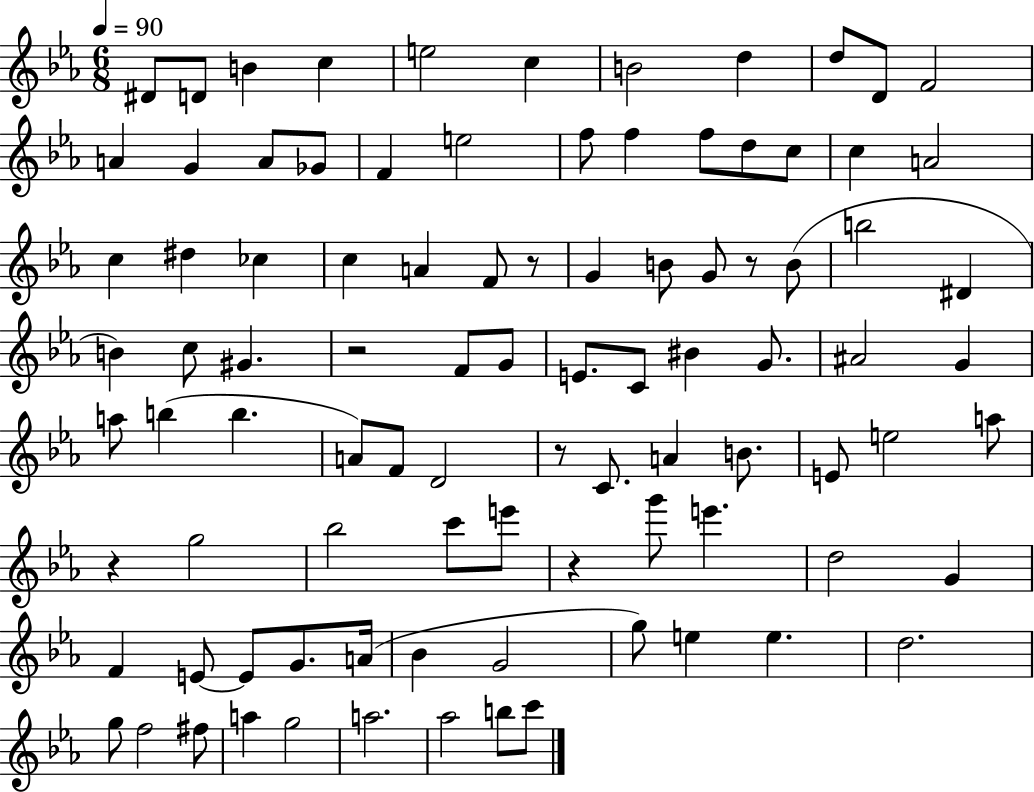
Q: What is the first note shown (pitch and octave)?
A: D#4